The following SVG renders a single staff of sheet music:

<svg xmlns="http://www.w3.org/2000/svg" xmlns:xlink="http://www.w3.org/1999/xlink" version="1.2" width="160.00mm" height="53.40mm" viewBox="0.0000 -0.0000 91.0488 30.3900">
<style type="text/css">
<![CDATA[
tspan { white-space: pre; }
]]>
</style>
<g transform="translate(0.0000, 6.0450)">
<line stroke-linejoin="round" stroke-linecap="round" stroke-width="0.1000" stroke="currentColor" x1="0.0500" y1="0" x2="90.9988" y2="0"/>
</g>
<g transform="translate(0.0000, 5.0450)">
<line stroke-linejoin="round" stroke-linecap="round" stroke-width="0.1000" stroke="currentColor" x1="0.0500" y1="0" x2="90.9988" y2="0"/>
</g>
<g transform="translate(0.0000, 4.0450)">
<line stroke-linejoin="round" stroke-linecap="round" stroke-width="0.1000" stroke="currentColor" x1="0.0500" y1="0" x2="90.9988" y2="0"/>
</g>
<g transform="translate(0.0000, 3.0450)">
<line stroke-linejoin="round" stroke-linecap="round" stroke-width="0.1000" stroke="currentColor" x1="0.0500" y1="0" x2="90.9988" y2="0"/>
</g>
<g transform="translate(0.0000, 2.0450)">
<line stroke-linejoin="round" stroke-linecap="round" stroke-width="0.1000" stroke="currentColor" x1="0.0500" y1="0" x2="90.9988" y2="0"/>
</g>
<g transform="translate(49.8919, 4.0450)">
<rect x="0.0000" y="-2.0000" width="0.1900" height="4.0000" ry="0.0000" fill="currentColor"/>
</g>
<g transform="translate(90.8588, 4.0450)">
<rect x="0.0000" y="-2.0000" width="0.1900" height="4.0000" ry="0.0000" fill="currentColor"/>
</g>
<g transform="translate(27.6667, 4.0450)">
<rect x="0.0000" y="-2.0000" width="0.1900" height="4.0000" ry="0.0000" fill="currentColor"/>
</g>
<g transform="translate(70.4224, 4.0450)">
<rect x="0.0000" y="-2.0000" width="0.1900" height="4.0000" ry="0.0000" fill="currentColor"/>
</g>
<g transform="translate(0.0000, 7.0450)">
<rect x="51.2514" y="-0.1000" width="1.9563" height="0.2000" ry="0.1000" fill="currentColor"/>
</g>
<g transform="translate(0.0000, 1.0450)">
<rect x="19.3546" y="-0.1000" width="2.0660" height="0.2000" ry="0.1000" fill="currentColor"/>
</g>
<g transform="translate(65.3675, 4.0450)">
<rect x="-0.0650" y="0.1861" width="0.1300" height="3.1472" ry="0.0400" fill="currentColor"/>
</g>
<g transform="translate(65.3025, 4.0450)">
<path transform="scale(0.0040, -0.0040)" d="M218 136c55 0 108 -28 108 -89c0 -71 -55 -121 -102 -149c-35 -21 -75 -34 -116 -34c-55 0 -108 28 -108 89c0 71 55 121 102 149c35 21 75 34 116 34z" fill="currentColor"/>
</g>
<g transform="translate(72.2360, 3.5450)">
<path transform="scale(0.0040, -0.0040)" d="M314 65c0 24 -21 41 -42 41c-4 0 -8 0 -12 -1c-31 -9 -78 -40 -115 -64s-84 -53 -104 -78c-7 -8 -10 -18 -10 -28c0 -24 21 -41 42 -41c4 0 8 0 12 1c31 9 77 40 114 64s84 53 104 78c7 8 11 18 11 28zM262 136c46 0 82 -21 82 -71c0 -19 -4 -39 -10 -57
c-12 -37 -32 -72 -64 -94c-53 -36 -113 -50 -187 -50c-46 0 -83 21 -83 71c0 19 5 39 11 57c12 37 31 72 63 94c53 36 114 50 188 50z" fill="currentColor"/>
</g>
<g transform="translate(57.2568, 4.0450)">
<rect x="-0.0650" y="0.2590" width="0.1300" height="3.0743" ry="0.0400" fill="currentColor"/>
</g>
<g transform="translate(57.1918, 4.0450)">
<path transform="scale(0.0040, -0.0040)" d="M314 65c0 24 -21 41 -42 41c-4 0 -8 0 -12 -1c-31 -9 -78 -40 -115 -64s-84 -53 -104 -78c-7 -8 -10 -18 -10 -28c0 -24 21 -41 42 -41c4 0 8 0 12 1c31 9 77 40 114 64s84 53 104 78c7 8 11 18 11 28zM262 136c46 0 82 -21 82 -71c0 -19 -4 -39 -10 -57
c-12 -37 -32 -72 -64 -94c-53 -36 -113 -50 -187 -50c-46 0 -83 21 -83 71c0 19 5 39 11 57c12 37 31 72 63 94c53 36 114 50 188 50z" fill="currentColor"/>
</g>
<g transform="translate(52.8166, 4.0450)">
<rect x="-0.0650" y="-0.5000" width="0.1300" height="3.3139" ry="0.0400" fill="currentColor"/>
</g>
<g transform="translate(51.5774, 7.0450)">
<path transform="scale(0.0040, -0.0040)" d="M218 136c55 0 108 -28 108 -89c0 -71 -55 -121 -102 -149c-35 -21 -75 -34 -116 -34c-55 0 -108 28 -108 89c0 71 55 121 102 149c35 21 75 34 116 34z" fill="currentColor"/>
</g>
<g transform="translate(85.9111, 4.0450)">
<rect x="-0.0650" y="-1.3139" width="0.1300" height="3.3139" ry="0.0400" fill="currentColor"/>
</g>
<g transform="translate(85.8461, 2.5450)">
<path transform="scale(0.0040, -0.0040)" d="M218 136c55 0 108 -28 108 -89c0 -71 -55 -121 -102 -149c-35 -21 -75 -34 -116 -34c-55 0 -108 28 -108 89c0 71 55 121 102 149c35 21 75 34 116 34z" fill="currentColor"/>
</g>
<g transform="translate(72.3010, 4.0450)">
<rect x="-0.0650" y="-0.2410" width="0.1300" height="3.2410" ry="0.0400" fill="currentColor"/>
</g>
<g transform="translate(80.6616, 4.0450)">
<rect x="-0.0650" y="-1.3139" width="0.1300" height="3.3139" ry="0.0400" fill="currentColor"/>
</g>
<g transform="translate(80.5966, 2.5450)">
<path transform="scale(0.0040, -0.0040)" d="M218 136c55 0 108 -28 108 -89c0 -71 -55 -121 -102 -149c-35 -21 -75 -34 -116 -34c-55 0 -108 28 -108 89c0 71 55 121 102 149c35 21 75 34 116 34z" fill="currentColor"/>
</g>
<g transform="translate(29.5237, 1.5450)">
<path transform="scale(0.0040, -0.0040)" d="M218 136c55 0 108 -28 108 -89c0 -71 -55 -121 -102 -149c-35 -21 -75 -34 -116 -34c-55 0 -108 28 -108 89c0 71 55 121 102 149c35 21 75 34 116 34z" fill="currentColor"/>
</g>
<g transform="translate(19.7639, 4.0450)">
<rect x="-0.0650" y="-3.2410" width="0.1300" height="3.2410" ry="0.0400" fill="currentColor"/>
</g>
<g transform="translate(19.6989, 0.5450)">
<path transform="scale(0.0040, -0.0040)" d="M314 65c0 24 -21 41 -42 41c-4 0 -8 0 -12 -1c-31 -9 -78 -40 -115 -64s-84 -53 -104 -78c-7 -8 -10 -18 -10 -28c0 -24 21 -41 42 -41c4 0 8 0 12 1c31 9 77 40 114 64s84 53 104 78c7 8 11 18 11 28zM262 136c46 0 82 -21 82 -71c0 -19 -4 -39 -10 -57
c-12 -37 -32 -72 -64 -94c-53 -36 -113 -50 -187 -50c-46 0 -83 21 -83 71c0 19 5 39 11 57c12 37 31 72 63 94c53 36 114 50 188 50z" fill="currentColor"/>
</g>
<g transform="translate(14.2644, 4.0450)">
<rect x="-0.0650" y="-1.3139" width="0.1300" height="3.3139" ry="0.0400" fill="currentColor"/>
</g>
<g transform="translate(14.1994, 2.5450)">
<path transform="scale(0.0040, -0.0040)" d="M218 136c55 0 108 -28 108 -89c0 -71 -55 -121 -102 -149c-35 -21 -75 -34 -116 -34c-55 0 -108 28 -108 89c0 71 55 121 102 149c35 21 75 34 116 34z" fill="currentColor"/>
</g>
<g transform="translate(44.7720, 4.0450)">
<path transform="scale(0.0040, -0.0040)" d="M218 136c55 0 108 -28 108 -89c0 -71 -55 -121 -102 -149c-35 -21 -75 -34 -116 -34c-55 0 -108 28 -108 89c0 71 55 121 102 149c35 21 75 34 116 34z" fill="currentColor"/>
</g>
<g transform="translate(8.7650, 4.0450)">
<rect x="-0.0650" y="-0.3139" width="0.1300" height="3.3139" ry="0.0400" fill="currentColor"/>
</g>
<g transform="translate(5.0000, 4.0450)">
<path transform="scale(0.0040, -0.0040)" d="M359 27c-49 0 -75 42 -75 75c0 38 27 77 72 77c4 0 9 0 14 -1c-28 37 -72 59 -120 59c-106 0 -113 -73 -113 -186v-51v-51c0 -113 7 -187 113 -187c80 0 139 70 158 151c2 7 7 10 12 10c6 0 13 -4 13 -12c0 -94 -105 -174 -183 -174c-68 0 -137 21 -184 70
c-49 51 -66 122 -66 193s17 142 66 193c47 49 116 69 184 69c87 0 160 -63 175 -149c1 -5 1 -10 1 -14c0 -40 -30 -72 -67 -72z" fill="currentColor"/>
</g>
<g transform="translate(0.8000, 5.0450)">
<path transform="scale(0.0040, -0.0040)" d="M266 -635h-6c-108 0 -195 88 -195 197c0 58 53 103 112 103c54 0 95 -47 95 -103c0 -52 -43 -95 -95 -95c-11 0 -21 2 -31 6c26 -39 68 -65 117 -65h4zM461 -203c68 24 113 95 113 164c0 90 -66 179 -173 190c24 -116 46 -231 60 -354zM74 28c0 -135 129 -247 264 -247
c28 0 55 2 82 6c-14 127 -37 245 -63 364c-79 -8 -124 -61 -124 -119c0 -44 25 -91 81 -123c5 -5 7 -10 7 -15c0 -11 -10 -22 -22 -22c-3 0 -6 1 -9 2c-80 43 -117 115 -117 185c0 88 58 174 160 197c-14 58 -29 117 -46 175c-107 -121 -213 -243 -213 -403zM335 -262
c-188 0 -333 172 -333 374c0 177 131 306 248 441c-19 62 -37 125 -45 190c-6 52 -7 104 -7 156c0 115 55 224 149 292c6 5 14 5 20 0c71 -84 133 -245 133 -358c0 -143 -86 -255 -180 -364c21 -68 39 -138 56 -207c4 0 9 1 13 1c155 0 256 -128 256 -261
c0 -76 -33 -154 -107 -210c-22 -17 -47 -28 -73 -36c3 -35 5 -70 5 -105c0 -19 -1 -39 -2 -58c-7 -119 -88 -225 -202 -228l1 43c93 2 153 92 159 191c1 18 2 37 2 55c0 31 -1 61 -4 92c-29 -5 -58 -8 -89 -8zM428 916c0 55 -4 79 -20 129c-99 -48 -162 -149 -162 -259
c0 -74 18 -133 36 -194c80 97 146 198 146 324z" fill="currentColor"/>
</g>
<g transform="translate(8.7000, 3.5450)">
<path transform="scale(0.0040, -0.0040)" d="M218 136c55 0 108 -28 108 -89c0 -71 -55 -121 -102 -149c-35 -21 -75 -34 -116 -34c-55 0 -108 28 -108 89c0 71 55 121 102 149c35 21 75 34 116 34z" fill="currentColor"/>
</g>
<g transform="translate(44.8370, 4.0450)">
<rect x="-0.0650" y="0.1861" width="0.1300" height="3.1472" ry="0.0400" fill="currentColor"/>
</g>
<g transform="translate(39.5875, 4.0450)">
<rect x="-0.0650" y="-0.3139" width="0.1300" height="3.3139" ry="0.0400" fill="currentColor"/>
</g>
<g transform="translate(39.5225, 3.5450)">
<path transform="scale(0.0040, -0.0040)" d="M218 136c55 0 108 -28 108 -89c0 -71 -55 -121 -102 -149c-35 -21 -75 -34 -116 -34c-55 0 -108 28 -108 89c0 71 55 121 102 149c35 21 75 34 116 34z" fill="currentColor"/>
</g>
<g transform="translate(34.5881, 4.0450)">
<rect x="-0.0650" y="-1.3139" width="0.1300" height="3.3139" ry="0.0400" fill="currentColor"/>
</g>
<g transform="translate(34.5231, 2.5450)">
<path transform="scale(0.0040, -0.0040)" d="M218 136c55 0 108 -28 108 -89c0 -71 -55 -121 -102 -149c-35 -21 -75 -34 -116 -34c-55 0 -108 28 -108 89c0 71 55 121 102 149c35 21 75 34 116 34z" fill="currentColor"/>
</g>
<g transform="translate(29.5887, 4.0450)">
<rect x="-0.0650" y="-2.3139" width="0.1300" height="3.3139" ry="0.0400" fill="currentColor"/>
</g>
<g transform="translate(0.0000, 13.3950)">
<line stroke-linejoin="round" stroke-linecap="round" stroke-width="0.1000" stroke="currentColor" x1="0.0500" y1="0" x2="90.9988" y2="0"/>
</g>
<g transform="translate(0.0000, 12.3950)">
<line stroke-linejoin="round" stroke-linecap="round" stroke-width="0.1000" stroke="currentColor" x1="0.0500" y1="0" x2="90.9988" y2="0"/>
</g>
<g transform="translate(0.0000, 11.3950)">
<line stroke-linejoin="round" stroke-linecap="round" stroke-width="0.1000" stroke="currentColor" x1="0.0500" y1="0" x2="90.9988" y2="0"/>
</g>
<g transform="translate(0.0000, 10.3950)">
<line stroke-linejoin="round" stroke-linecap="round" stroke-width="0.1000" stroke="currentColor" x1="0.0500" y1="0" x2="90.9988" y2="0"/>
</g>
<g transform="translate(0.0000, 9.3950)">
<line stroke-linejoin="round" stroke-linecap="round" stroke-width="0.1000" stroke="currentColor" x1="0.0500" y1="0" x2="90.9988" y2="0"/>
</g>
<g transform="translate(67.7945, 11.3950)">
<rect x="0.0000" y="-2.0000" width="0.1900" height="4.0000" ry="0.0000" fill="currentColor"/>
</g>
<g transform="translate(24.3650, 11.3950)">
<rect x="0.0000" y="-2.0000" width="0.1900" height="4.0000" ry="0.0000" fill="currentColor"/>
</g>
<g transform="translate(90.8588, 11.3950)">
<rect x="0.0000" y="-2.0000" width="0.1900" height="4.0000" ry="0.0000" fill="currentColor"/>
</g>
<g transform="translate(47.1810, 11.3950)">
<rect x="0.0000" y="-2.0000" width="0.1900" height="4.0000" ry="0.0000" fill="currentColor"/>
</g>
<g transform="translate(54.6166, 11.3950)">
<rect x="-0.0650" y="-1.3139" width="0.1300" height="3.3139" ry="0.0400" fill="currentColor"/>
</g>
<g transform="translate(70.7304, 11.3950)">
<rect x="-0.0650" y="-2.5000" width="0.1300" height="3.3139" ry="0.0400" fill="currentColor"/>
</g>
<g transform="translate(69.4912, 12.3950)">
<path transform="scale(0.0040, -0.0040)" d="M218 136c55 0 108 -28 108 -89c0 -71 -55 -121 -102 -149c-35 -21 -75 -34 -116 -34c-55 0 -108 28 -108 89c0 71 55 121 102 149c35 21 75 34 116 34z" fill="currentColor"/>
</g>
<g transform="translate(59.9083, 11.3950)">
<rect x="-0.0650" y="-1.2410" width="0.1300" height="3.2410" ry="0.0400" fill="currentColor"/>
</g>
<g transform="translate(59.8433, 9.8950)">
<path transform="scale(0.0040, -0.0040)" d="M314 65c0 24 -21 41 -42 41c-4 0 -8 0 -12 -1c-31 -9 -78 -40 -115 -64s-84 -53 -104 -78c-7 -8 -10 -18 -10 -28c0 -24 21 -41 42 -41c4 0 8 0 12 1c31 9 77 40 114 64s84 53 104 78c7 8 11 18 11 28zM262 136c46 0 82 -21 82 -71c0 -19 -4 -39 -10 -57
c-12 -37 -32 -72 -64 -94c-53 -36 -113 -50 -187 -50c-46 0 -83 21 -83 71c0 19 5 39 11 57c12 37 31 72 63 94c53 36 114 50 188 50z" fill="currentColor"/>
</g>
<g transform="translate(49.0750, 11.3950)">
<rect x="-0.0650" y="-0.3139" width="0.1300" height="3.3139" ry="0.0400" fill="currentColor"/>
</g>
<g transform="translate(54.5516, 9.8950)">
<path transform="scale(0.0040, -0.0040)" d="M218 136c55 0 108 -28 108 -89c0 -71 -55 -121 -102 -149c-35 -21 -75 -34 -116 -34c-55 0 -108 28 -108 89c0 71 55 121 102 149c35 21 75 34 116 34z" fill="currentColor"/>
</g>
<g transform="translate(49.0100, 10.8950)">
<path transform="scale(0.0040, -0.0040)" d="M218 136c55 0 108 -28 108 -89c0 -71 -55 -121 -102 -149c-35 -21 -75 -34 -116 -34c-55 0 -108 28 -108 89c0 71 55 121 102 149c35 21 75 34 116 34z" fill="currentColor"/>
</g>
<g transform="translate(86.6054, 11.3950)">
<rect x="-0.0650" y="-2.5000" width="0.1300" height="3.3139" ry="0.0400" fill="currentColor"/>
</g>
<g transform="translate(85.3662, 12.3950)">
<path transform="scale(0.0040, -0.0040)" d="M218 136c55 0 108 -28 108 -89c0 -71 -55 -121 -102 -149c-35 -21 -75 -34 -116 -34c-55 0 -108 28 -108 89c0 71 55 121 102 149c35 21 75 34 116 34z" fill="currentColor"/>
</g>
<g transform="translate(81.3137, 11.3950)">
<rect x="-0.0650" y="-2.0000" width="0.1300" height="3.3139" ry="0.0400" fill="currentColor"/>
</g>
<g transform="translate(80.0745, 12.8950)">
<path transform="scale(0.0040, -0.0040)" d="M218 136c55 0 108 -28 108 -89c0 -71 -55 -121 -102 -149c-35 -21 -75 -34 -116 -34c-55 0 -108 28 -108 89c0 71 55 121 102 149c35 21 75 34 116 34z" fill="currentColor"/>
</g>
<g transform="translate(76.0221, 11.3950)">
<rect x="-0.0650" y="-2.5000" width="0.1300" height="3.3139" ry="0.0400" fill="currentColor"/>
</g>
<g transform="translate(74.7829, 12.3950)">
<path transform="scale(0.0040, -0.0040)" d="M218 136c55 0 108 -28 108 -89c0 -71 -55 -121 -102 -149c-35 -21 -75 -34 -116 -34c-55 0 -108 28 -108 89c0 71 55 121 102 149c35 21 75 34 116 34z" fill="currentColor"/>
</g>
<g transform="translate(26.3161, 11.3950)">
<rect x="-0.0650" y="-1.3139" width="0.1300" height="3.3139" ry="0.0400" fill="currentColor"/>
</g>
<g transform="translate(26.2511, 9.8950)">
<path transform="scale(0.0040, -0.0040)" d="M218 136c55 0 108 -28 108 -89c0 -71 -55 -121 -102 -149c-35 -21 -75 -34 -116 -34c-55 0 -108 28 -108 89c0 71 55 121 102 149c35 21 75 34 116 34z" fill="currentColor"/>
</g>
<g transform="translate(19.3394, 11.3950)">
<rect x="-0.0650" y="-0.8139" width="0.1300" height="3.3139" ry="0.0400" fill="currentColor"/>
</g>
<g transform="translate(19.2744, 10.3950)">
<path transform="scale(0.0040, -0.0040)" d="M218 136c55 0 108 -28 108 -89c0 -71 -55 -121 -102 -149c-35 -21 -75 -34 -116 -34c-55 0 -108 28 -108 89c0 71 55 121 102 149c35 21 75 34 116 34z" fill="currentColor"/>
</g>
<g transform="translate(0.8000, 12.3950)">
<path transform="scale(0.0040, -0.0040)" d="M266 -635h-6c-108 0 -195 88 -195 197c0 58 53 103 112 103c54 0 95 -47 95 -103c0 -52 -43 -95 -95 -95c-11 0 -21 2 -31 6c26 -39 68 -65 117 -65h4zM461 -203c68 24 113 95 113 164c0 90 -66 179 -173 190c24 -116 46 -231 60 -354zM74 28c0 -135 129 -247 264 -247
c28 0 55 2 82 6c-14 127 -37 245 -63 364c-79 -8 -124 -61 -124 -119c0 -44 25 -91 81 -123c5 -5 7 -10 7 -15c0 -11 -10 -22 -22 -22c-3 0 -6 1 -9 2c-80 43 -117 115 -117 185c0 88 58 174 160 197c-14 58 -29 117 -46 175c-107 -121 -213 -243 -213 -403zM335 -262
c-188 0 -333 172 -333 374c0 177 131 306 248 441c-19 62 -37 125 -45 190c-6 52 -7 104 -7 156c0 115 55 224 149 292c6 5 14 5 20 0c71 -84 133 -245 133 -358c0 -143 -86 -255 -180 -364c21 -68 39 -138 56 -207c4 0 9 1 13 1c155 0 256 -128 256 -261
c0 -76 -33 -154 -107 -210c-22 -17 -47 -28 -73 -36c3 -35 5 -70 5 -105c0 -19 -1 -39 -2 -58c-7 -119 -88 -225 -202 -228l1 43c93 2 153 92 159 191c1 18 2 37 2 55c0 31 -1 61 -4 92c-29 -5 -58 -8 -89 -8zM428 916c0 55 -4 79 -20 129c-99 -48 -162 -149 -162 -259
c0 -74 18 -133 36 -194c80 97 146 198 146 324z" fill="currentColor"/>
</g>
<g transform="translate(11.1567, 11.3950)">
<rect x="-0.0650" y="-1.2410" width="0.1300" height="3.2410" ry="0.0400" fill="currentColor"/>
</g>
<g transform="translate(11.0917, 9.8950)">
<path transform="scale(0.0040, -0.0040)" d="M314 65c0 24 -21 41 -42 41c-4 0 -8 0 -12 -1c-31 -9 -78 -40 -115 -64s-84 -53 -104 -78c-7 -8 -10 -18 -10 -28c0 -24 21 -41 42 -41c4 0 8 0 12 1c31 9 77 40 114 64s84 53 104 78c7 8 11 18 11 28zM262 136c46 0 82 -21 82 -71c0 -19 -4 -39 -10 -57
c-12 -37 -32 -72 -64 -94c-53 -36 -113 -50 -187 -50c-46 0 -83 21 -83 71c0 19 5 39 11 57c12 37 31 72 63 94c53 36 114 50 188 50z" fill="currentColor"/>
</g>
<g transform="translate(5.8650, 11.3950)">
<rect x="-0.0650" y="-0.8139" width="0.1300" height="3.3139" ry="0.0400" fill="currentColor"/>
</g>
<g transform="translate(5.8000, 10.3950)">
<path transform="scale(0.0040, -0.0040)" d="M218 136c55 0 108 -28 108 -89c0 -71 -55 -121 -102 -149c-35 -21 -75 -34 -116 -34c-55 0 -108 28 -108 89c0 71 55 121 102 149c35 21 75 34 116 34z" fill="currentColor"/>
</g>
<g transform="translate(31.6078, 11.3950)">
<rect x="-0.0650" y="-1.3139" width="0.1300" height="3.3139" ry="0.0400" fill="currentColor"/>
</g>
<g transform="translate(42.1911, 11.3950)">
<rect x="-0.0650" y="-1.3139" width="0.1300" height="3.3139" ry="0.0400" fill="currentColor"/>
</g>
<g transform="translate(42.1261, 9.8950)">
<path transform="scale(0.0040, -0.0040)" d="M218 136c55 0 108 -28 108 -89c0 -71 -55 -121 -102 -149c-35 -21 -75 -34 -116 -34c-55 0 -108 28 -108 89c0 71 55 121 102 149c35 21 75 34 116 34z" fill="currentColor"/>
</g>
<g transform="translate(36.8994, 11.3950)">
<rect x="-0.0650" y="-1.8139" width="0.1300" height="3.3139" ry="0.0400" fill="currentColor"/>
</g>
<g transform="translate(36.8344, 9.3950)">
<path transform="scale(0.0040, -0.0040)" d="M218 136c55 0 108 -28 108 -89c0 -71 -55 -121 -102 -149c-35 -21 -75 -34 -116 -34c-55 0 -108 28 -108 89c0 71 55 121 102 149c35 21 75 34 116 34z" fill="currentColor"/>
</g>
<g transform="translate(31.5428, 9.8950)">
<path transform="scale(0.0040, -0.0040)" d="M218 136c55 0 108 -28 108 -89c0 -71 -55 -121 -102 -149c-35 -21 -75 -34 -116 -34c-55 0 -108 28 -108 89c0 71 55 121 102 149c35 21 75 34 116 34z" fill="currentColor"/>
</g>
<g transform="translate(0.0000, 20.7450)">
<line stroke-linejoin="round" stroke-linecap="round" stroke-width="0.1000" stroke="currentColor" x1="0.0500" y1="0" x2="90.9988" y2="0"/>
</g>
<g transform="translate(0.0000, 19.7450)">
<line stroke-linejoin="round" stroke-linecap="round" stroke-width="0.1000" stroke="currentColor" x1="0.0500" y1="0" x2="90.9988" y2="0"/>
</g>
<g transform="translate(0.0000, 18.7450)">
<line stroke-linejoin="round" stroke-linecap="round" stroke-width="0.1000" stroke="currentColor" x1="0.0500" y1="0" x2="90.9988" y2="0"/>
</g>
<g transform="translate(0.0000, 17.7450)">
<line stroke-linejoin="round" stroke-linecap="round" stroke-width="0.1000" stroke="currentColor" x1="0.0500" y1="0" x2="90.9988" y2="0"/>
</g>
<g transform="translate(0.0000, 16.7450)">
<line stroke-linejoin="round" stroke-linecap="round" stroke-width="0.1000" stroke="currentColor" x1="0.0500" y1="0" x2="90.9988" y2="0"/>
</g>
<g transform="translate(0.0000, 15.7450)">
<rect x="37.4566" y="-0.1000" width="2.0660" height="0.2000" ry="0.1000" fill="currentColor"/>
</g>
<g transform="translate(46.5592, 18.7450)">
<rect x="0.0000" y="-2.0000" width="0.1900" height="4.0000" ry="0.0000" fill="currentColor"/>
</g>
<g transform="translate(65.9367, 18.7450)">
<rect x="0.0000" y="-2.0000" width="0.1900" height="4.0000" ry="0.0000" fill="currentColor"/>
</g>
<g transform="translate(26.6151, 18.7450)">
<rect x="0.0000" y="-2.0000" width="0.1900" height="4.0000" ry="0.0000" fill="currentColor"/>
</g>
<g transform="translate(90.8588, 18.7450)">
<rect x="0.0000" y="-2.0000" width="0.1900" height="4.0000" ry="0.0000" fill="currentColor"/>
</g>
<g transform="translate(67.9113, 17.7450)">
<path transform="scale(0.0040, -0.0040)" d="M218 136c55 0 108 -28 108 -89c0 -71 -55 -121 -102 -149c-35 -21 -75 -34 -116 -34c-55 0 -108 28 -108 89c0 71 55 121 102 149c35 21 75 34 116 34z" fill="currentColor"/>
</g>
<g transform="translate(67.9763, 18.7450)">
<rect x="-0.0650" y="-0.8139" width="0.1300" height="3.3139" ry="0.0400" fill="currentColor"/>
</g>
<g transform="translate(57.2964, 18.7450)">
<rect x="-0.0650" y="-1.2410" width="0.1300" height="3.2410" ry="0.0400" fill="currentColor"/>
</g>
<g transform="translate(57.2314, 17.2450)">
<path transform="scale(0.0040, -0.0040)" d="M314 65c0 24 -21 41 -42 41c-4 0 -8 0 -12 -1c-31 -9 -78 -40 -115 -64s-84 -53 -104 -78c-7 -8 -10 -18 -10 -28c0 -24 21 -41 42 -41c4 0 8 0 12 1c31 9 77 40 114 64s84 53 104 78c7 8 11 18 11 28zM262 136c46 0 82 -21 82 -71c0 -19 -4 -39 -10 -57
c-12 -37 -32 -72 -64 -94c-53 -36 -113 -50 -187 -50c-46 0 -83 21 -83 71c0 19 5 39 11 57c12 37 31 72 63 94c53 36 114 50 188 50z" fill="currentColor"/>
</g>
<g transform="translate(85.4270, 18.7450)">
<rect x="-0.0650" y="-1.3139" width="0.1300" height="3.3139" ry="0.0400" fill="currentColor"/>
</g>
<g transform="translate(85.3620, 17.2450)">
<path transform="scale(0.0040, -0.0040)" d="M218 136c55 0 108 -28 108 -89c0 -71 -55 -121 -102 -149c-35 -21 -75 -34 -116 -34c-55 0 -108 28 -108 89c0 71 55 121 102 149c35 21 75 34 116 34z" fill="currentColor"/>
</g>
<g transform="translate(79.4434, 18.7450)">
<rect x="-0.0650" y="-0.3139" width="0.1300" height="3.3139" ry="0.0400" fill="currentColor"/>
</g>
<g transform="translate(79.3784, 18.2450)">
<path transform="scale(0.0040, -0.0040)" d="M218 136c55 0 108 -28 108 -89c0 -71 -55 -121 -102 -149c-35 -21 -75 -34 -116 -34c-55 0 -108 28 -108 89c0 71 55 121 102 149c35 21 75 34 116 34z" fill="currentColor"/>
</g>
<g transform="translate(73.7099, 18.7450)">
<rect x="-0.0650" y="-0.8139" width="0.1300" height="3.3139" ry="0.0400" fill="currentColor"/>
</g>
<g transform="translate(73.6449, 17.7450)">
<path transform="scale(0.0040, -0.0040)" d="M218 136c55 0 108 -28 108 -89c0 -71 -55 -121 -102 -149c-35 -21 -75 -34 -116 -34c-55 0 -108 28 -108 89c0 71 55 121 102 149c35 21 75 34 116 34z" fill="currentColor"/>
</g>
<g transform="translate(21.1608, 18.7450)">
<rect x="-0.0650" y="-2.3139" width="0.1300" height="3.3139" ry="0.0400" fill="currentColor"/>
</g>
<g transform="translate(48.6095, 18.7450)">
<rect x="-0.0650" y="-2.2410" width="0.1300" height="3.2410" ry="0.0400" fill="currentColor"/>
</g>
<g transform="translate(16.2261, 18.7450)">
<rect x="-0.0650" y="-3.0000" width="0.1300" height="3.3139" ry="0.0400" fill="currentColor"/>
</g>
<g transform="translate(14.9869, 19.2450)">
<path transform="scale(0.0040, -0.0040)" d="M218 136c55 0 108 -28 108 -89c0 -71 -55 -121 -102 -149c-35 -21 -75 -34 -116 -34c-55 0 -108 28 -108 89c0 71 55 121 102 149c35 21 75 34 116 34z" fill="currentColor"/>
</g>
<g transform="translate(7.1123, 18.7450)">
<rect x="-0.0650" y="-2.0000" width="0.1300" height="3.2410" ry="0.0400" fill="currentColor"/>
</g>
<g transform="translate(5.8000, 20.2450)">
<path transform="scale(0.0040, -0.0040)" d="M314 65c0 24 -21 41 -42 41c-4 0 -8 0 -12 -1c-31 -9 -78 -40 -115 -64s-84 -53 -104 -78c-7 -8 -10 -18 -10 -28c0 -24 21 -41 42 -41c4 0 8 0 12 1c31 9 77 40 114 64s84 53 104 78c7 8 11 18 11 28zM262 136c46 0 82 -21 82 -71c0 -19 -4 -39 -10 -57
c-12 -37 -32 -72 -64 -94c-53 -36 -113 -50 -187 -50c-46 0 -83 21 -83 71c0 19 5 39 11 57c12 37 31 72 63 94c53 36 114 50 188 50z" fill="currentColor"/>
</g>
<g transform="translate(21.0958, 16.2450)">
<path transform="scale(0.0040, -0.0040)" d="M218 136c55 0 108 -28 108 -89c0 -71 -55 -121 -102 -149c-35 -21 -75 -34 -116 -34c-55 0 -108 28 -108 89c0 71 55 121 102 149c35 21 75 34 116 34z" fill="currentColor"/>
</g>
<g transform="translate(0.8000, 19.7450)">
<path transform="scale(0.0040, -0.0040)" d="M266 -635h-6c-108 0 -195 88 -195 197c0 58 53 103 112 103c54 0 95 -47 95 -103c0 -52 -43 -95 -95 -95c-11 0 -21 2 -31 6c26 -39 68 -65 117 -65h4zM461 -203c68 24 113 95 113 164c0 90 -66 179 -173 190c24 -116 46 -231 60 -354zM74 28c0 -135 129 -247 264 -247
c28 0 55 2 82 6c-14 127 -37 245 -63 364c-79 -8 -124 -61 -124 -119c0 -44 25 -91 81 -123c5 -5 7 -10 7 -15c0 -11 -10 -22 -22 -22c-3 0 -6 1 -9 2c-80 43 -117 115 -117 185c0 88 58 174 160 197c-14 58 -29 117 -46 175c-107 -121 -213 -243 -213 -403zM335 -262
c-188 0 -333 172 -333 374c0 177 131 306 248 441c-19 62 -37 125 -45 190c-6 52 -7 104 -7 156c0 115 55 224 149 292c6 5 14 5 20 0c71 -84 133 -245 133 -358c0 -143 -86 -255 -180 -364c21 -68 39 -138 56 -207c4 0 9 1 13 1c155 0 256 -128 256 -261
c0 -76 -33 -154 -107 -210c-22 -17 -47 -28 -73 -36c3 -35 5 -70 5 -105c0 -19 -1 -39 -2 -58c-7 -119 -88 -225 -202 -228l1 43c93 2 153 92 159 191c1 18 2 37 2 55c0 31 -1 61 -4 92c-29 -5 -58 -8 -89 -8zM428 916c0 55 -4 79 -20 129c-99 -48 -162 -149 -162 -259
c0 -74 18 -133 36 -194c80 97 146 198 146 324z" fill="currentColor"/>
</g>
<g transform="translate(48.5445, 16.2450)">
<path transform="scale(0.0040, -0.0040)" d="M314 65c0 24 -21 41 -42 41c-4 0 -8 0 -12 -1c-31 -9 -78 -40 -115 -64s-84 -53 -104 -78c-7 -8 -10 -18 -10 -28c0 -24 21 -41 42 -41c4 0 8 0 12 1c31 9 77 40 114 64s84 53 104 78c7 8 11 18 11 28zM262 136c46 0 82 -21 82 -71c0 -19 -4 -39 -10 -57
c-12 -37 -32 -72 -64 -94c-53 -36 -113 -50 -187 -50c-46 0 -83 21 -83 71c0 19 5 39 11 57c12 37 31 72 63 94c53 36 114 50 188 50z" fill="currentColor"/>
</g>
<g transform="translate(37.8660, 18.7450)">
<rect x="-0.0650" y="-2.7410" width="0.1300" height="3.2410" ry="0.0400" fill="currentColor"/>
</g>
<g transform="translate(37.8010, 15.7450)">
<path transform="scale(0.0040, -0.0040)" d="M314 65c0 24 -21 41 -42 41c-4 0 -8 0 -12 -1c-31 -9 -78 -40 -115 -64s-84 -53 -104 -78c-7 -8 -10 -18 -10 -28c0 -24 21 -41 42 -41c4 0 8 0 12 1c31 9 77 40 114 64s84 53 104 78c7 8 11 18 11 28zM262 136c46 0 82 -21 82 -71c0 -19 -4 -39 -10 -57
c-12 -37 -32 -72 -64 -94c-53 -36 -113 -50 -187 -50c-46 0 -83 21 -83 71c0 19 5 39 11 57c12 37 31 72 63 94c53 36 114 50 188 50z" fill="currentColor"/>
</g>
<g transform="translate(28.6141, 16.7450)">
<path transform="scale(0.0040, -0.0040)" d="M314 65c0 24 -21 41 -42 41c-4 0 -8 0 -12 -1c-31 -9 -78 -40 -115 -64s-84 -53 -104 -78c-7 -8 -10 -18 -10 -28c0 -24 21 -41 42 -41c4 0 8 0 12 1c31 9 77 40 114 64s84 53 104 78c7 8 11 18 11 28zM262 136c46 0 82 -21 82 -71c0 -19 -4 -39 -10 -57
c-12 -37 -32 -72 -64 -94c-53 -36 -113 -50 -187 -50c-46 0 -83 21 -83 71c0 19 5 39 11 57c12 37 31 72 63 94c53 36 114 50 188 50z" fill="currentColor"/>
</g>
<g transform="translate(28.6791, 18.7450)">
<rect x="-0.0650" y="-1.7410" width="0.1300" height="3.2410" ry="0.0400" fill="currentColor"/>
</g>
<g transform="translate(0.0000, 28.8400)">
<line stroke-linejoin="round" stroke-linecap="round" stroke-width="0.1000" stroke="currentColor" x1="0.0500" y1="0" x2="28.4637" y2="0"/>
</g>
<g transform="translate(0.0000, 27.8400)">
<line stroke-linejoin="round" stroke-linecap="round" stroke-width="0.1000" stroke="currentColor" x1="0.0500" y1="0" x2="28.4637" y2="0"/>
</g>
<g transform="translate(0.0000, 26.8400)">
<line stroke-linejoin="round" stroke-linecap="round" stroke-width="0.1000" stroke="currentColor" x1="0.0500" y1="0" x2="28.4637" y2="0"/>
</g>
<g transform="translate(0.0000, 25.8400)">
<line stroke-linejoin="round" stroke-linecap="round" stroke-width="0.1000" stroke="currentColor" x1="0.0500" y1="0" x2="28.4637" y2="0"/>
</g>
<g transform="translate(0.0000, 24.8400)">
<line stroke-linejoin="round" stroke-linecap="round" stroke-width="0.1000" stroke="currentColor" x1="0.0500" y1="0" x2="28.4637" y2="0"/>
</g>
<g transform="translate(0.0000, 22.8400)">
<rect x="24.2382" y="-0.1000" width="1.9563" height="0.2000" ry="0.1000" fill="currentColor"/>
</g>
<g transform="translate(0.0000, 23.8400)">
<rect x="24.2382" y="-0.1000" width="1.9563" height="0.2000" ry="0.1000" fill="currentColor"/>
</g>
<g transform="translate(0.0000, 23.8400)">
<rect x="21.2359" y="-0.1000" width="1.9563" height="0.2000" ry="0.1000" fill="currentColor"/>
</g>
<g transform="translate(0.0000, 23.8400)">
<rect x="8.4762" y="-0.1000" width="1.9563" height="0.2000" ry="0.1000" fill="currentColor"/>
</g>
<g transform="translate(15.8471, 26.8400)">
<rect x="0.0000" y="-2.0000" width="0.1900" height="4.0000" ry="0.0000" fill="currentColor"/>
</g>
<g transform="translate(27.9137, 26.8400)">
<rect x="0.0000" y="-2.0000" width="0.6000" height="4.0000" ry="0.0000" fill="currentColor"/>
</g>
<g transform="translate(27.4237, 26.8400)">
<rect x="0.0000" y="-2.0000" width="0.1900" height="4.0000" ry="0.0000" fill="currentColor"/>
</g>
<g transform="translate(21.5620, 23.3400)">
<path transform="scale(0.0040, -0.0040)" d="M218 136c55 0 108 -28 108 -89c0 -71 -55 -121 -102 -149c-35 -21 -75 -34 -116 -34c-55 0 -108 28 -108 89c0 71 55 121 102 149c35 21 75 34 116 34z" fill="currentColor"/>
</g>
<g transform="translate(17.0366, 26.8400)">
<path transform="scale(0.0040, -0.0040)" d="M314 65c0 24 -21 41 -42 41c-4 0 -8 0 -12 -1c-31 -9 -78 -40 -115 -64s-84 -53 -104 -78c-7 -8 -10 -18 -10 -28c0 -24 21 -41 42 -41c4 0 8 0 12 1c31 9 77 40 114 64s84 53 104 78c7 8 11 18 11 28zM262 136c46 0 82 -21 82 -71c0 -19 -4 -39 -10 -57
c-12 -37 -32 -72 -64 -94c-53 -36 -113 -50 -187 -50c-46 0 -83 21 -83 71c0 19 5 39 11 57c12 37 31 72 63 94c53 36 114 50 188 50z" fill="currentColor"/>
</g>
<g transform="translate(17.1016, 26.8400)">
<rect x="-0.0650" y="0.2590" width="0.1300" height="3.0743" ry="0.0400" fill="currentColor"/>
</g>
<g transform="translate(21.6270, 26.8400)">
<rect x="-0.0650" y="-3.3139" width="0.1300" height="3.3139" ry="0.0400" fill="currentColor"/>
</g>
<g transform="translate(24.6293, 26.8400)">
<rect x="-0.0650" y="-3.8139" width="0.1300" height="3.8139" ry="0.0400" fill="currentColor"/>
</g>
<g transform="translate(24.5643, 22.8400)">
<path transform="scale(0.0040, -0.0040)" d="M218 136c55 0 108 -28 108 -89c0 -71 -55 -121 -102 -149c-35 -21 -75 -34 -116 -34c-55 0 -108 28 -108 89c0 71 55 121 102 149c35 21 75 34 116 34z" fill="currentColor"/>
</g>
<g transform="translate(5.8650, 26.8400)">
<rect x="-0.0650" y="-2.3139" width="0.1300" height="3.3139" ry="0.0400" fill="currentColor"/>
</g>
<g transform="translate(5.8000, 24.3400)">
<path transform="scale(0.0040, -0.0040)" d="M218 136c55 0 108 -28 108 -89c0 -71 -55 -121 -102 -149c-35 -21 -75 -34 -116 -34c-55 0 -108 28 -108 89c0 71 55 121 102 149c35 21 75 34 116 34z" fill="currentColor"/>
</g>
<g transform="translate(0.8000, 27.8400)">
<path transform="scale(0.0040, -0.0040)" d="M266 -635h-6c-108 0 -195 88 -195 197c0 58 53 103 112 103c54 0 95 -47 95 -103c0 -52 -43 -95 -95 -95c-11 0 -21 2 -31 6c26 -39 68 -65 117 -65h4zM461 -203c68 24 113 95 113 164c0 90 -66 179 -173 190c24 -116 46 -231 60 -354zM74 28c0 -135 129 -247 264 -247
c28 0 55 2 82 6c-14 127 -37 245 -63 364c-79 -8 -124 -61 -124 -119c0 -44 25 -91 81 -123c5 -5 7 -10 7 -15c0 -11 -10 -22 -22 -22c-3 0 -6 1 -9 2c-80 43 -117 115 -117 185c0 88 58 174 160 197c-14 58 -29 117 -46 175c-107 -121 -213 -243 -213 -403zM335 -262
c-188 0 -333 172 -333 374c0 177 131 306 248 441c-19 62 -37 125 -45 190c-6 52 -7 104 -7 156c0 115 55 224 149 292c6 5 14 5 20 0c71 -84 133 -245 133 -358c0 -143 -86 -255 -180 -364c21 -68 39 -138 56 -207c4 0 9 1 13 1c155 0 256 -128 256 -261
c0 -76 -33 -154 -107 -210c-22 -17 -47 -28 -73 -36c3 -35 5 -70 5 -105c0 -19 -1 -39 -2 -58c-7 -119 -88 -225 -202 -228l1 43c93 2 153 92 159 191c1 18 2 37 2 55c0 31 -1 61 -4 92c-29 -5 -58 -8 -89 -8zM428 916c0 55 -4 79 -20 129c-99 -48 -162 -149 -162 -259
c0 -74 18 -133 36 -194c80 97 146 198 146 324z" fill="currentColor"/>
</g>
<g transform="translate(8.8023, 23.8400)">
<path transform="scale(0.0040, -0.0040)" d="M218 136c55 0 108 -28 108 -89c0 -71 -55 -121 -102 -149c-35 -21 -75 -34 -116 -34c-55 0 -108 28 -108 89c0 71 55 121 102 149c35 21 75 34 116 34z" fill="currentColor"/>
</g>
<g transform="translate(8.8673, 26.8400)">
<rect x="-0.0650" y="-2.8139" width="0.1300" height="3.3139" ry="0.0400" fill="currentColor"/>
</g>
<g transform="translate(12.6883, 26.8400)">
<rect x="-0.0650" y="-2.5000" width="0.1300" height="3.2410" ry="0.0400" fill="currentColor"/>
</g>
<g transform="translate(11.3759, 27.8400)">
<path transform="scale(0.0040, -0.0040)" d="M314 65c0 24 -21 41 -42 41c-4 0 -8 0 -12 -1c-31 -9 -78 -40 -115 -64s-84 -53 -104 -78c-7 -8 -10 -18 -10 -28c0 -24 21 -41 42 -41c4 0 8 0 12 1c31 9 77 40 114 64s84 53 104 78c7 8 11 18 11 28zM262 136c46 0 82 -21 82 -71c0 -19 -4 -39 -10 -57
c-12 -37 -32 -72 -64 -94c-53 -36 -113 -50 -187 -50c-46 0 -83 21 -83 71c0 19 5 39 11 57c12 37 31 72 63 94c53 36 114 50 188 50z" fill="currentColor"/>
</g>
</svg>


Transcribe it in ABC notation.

X:1
T:
M:C
L:1/8
K:C
c2 e2 b4 | g2 e2 c2 B2 | C2 B4 B2 | c4 e2 e2 |
d2 e4 d2 | e2 e2 f2 e2 | c2 e2 e4 | G2 G2 F2 G2 |
F4 A2 g2 | f4 a4 | g4 e4 | d2 d2 c2 e2 |
g2 a2 G4 | B4 b2 c'2 |]